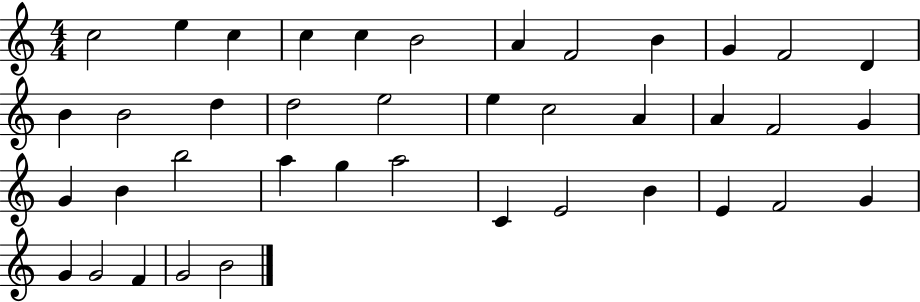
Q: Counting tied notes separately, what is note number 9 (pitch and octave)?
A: B4